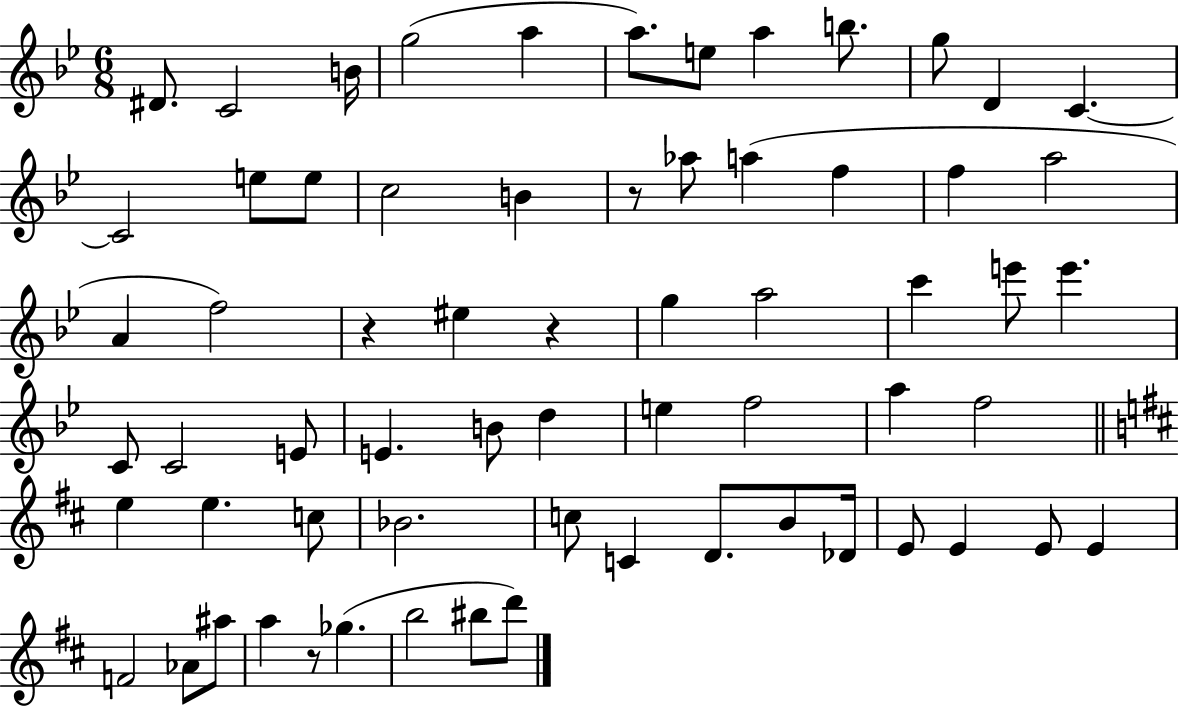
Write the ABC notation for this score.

X:1
T:
M:6/8
L:1/8
K:Bb
^D3/2 C4 =B/2 | (g4 a2 | a3/2) =e a2 =b3/2 | g D2 C3- |
C4 =e =e | c4 =B2 | z _a (=a2 f2 | f2 a4 |
A2 f4) | z2 ^e2 z2 | g2 a4 | c'2 =e' =e'3 |
C C4 =E | =E3 =B d2 | =e2 f4 | a2 f4 ||
K:D
e2 e3 =c | _B6 | =c =C2 D3/2 B _D/2 | E E2 E E2 |
=F4 _A ^a | a2 z (_g3 | b4 ^b d') |]